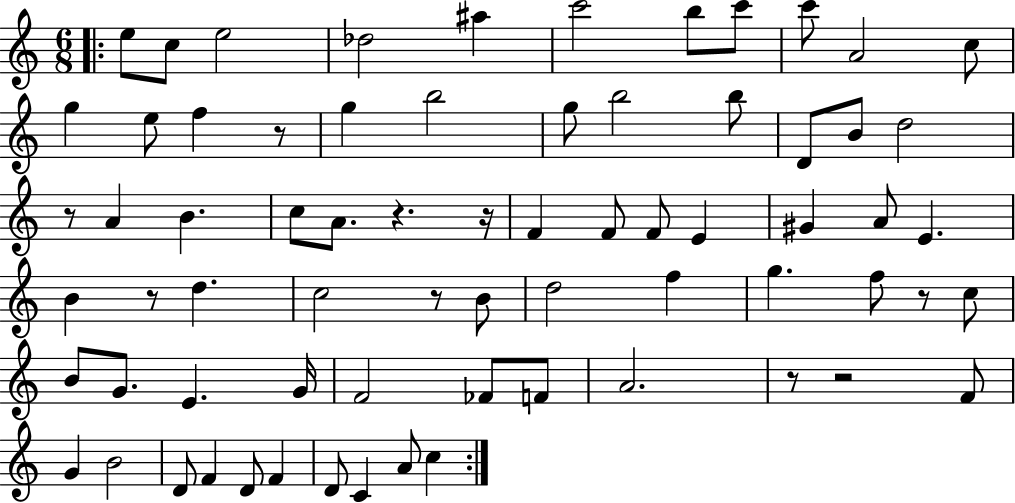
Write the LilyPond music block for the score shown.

{
  \clef treble
  \numericTimeSignature
  \time 6/8
  \key c \major
  \repeat volta 2 { \bar ".|:" e''8 c''8 e''2 | des''2 ais''4 | c'''2 b''8 c'''8 | c'''8 a'2 c''8 | \break g''4 e''8 f''4 r8 | g''4 b''2 | g''8 b''2 b''8 | d'8 b'8 d''2 | \break r8 a'4 b'4. | c''8 a'8. r4. r16 | f'4 f'8 f'8 e'4 | gis'4 a'8 e'4. | \break b'4 r8 d''4. | c''2 r8 b'8 | d''2 f''4 | g''4. f''8 r8 c''8 | \break b'8 g'8. e'4. g'16 | f'2 fes'8 f'8 | a'2. | r8 r2 f'8 | \break g'4 b'2 | d'8 f'4 d'8 f'4 | d'8 c'4 a'8 c''4 | }
}